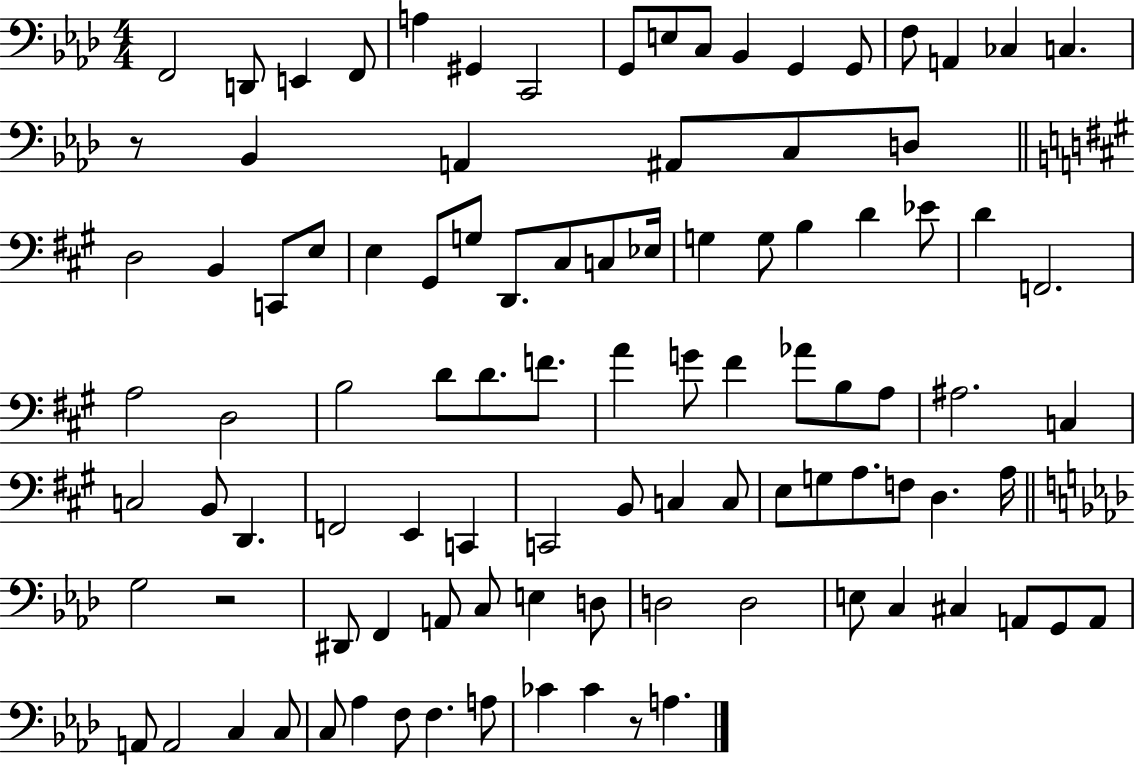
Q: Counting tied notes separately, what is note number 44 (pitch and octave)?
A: D4